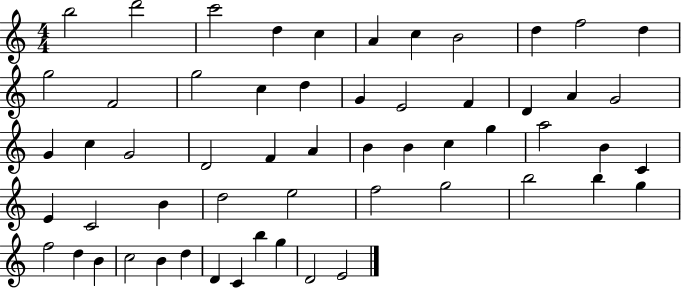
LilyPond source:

{
  \clef treble
  \numericTimeSignature
  \time 4/4
  \key c \major
  b''2 d'''2 | c'''2 d''4 c''4 | a'4 c''4 b'2 | d''4 f''2 d''4 | \break g''2 f'2 | g''2 c''4 d''4 | g'4 e'2 f'4 | d'4 a'4 g'2 | \break g'4 c''4 g'2 | d'2 f'4 a'4 | b'4 b'4 c''4 g''4 | a''2 b'4 c'4 | \break e'4 c'2 b'4 | d''2 e''2 | f''2 g''2 | b''2 b''4 g''4 | \break f''2 d''4 b'4 | c''2 b'4 d''4 | d'4 c'4 b''4 g''4 | d'2 e'2 | \break \bar "|."
}